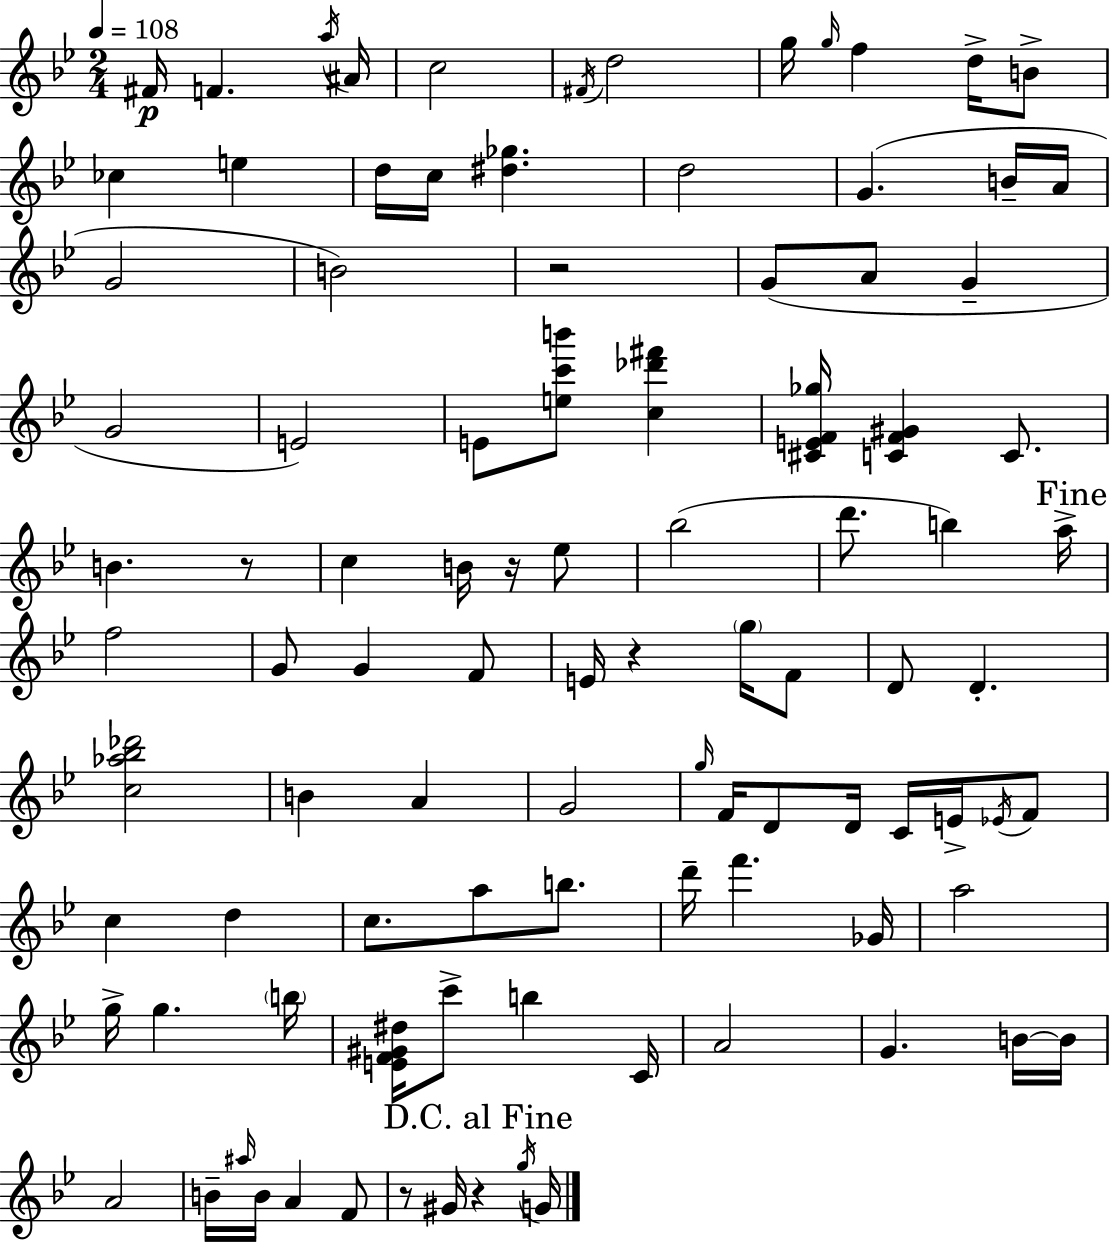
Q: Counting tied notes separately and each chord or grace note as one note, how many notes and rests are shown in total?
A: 98